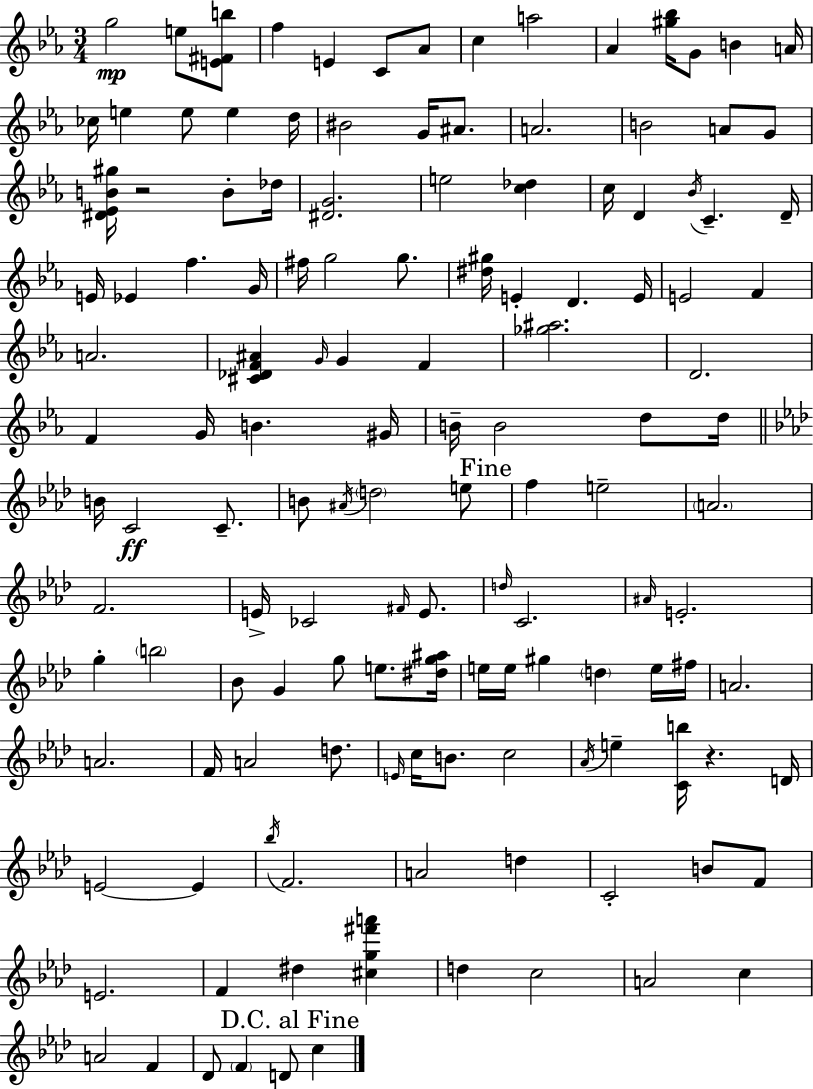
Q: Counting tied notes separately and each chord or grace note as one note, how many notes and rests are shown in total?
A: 135